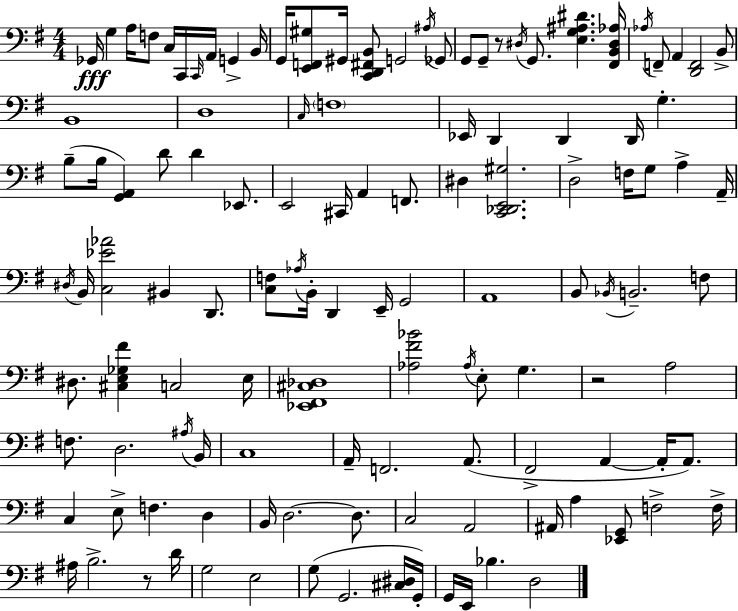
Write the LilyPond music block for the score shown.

{
  \clef bass
  \numericTimeSignature
  \time 4/4
  \key g \major
  ges,16\fff g4 a16 f8 c16 c,16 \grace { c,16 } a,16 g,4-> b,16 | g,16 <e, f, gis>8 gis,16 <c, d, fis, b,>8 g,2 \acciaccatura { ais16 } ges,8 | g,8 g,8-- r8 \acciaccatura { dis16 } g,8. <e g ais dis'>4. <fis, b, dis aes>16 | \acciaccatura { aes16 } f,8-- a,4 <d, f,>2 b,8-> | \break b,1 | d1 | \grace { c16 } \parenthesize f1 | ees,16 d,4 d,4 d,16 g4.-. | \break b8--( b16 <g, a,>4) d'8 d'4 ees,8. | e,2 cis,16 a,4 f,8. | dis4 <c, des, e, gis>2. | d2-> f16 g8 a4-> a,16-- | \break \acciaccatura { dis16 } b,16 <c ees' aes'>2 bis,4 d,8. | <c f>8 \acciaccatura { aes16 } b,16-. d,4 e,16-- g,2 | a,1 | b,8 \acciaccatura { bes,16 } b,2.-- f8 | \break dis8. <cis e ges fis'>4 c2 e16 | <ees, fis, cis des>1 | <aes fis' bes'>2 \acciaccatura { aes16 } e8-. g4. | r2 a2 | \break f8. d2. \acciaccatura { ais16 } b,16 | c1 | a,16-- f,2. a,8.( | fis,2-> a,4~ a,16-. a,8.) | \break c4 e8-> f4. d4 | b,16 d2.~ d8. | c2 a,2 | ais,16 a4 <ees, g,>8 f2-> f16-> | \break ais16 b2.-> r8 d'16 | g2 e2 | g8( g,2. <cis dis>16 g,16-.) | g,16 e,16 bes4. d2 | \break \bar "|."
}